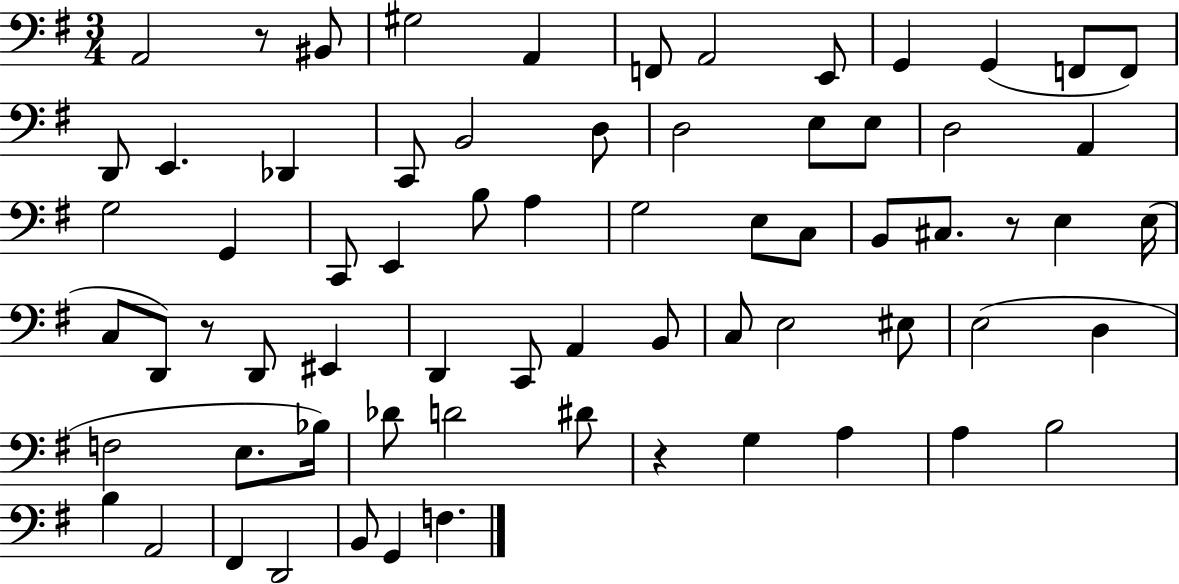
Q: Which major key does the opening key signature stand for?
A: G major